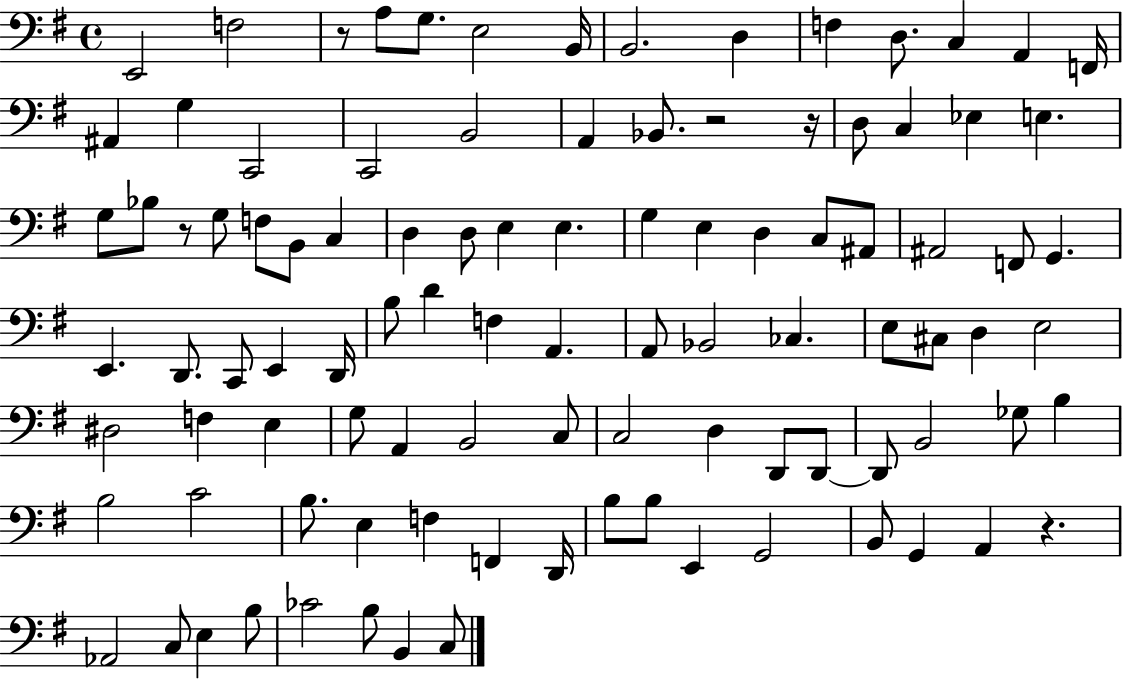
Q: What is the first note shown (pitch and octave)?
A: E2